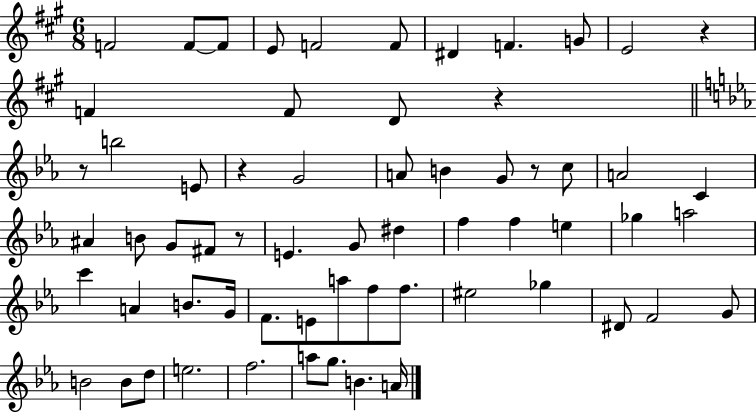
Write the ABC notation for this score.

X:1
T:
M:6/8
L:1/8
K:A
=F4 =F- =F | E =F4 =F | ^D2 =F3 =G | E4 z2 |
=F2 =F D z2 ||
K:Eb
z =b4 =E | z2 G4 | =A =B2 G z c | =A4 C2 |
^A2 =B G ^F z | =E3 G ^d2 | f2 f2 =e2 | _g2 =a4 |
c'2 =A2 =B3/2 G/2 | F3/2 =E =a f f3/2 | ^e4 _g2 | ^D F4 G |
=B4 =B d | =e6 | f6 | =a g3/2 =B3 =A/2 |]